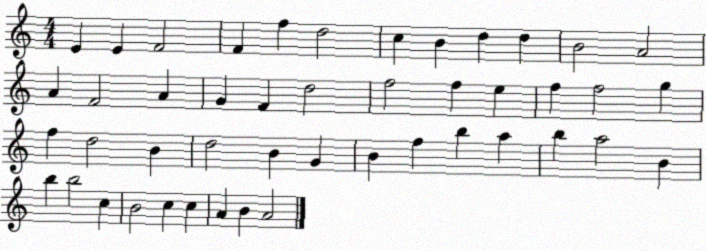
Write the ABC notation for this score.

X:1
T:
M:4/4
L:1/8
K:C
E2 E2 F4 | F2 f2 d4 | c2 B2 d2 d2 | B4 A4 |
A2 F4 A2 | G2 F2 d4 | f4 f2 e2 | f2 f4 g2 |
f2 d4 B2 | d4 B2 G2 | B2 f2 b2 a2 | b2 a4 B2 |
b2 b4 c2 | B4 c2 c2 | A2 B2 A4 |]